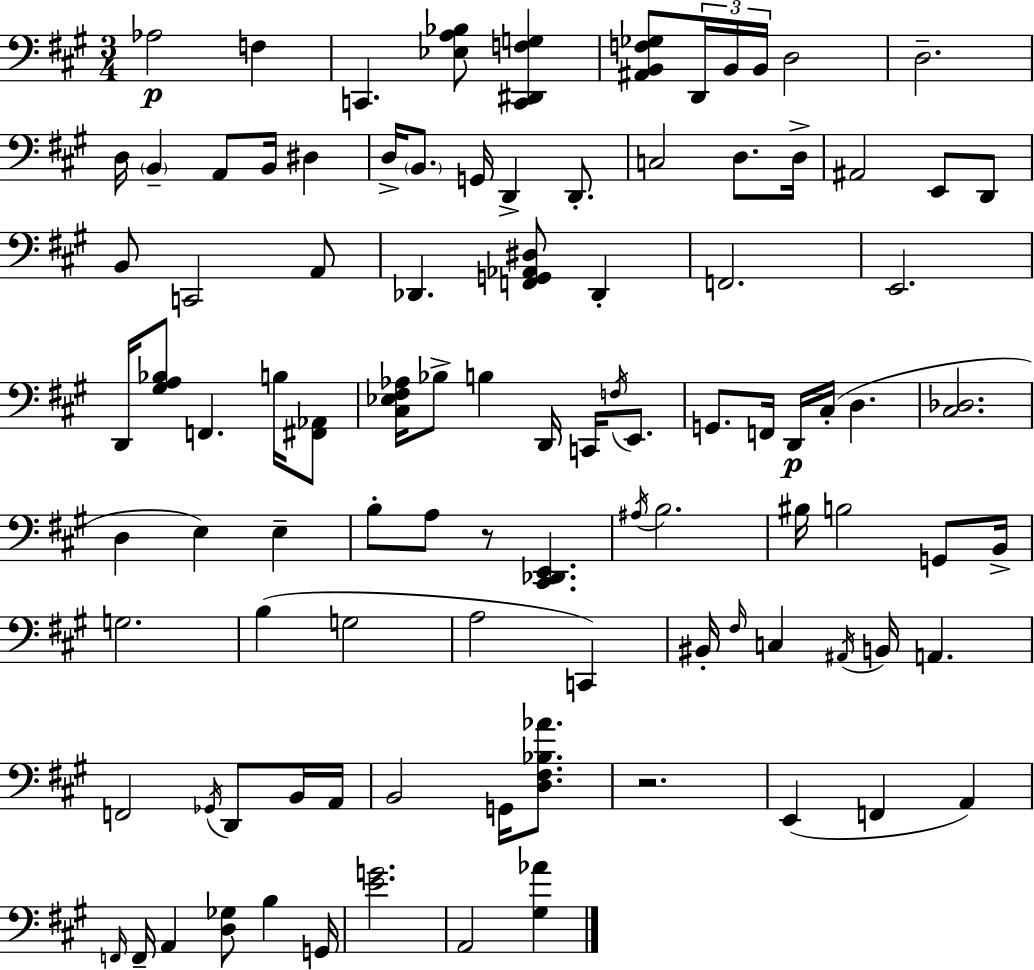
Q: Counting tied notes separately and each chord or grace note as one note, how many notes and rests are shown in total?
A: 98